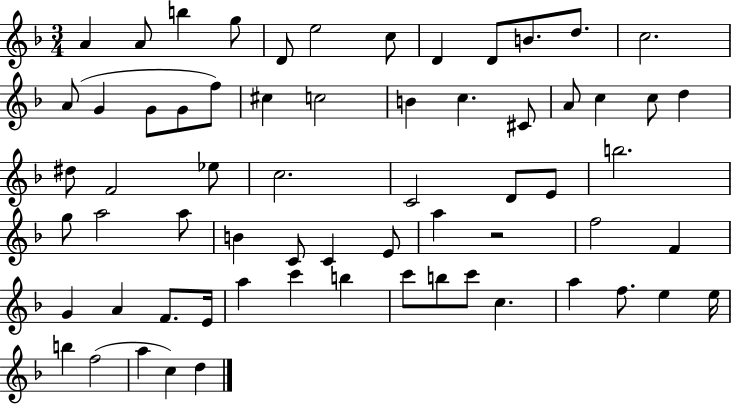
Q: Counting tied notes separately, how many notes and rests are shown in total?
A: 65